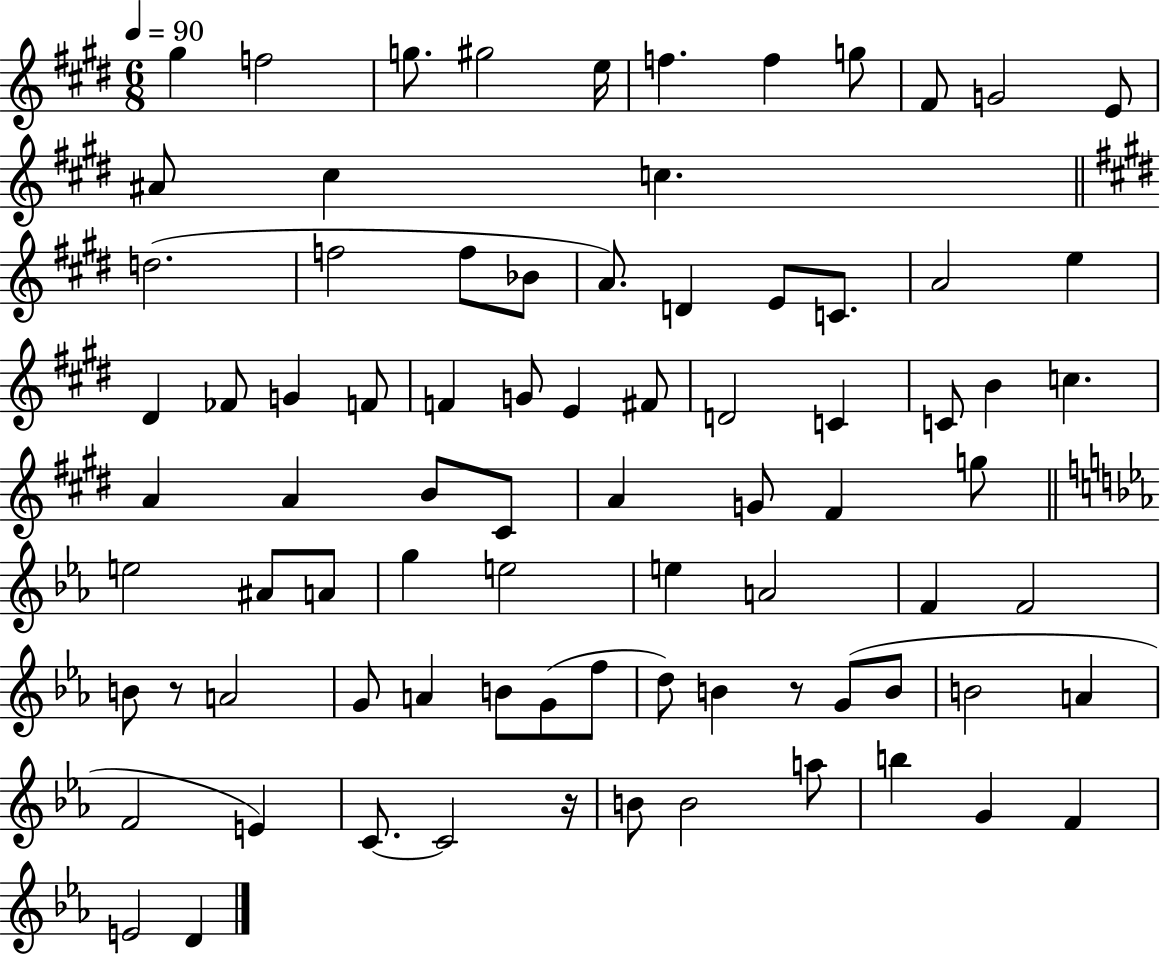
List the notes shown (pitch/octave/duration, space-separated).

G#5/q F5/h G5/e. G#5/h E5/s F5/q. F5/q G5/e F#4/e G4/h E4/e A#4/e C#5/q C5/q. D5/h. F5/h F5/e Bb4/e A4/e. D4/q E4/e C4/e. A4/h E5/q D#4/q Fb4/e G4/q F4/e F4/q G4/e E4/q F#4/e D4/h C4/q C4/e B4/q C5/q. A4/q A4/q B4/e C#4/e A4/q G4/e F#4/q G5/e E5/h A#4/e A4/e G5/q E5/h E5/q A4/h F4/q F4/h B4/e R/e A4/h G4/e A4/q B4/e G4/e F5/e D5/e B4/q R/e G4/e B4/e B4/h A4/q F4/h E4/q C4/e. C4/h R/s B4/e B4/h A5/e B5/q G4/q F4/q E4/h D4/q